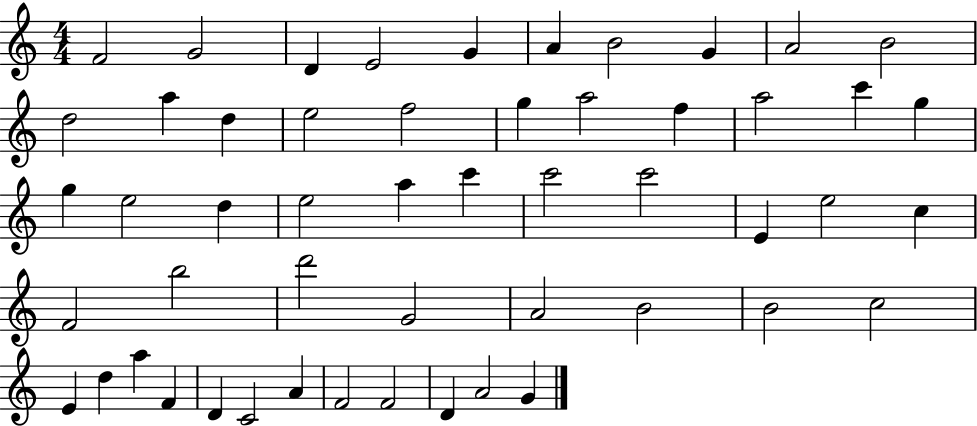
F4/h G4/h D4/q E4/h G4/q A4/q B4/h G4/q A4/h B4/h D5/h A5/q D5/q E5/h F5/h G5/q A5/h F5/q A5/h C6/q G5/q G5/q E5/h D5/q E5/h A5/q C6/q C6/h C6/h E4/q E5/h C5/q F4/h B5/h D6/h G4/h A4/h B4/h B4/h C5/h E4/q D5/q A5/q F4/q D4/q C4/h A4/q F4/h F4/h D4/q A4/h G4/q